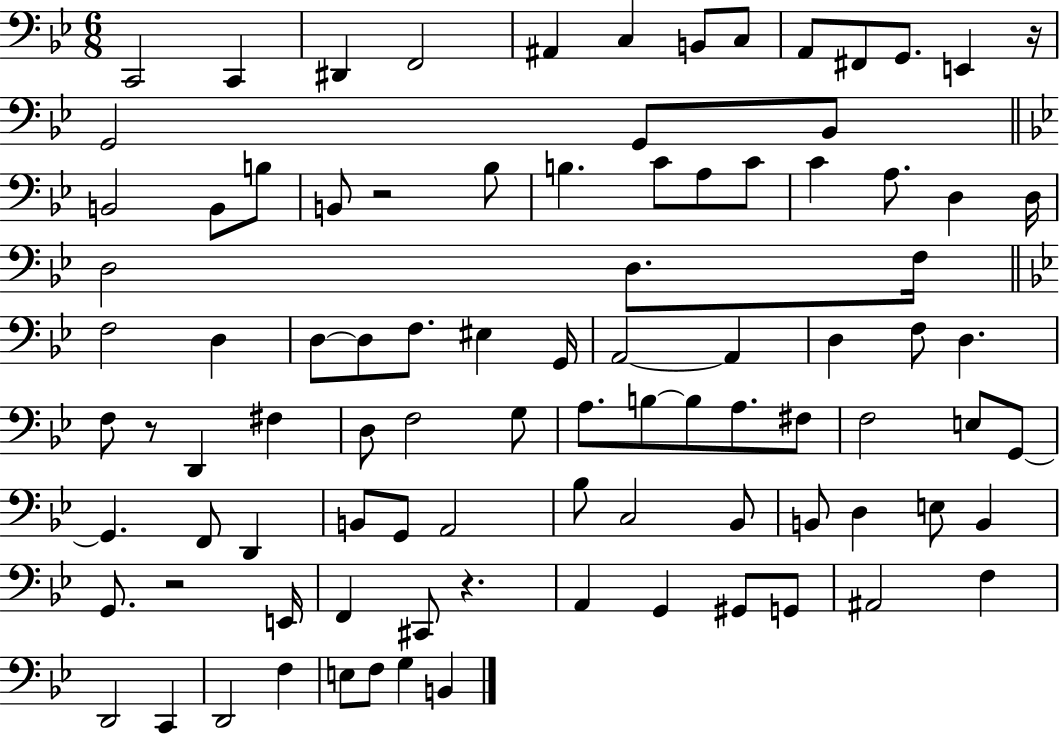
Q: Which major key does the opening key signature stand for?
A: Bb major